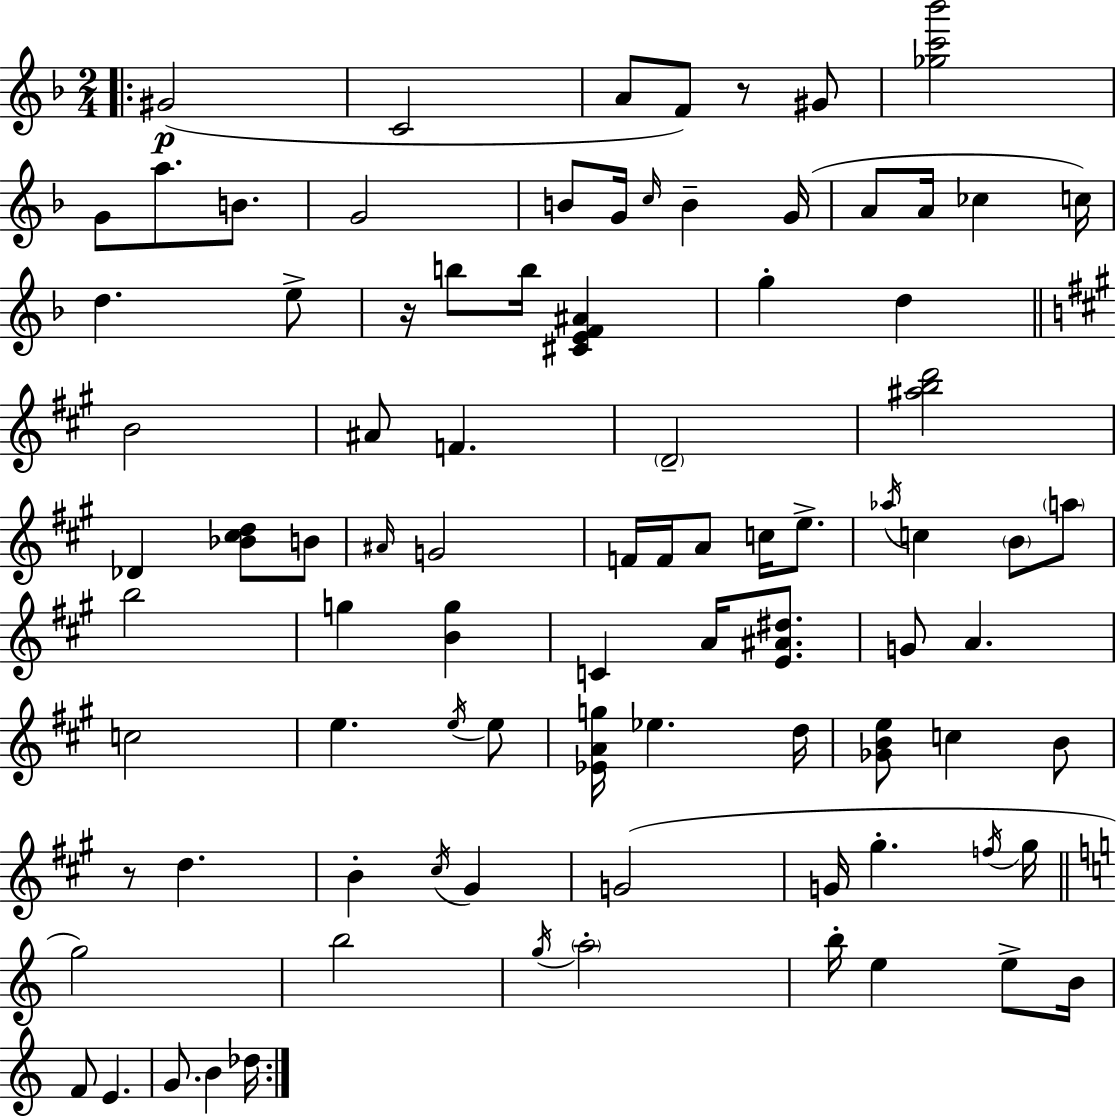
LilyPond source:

{
  \clef treble
  \numericTimeSignature
  \time 2/4
  \key d \minor
  \repeat volta 2 { \bar ".|:" gis'2(\p | c'2 | a'8 f'8) r8 gis'8 | <ges'' c''' bes'''>2 | \break g'8 a''8. b'8. | g'2 | b'8 g'16 \grace { c''16 } b'4-- g'16( | a'8 a'16 ces''4 c''16) | \break d''4. e''8-> | r16 b''8 b''16 <cis' e' f' ais'>4 | g''4-. d''4 | \bar "||" \break \key a \major b'2 | ais'8 f'4. | \parenthesize d'2-- | <ais'' b'' d'''>2 | \break des'4 <bes' cis'' d''>8 b'8 | \grace { ais'16 } g'2 | f'16 f'16 a'8 c''16 e''8.-> | \acciaccatura { aes''16 } c''4 \parenthesize b'8 \parenthesize a''8 | \break b''2 | g''4 <b' g''>4 | c'4 a'16 <e' ais' dis''>8. | g'8 a'4. | \break c''2 | e''4. \acciaccatura { e''16 } e''8 | <ees' a' g''>16 ees''4. d''16 | <ges' b' e''>8 c''4 b'8 | \break r8 d''4. | b'4-. \acciaccatura { cis''16 } gis'4 | g'2( | g'16 gis''4.-. \acciaccatura { f''16 } gis''16 | \break \bar "||" \break \key a \minor g''2) | b''2 | \acciaccatura { g''16 } \parenthesize a''2-. | b''16-. e''4 e''8-> b'16 | \break f'8 e'4. | g'8. b'4 des''16 | }
}